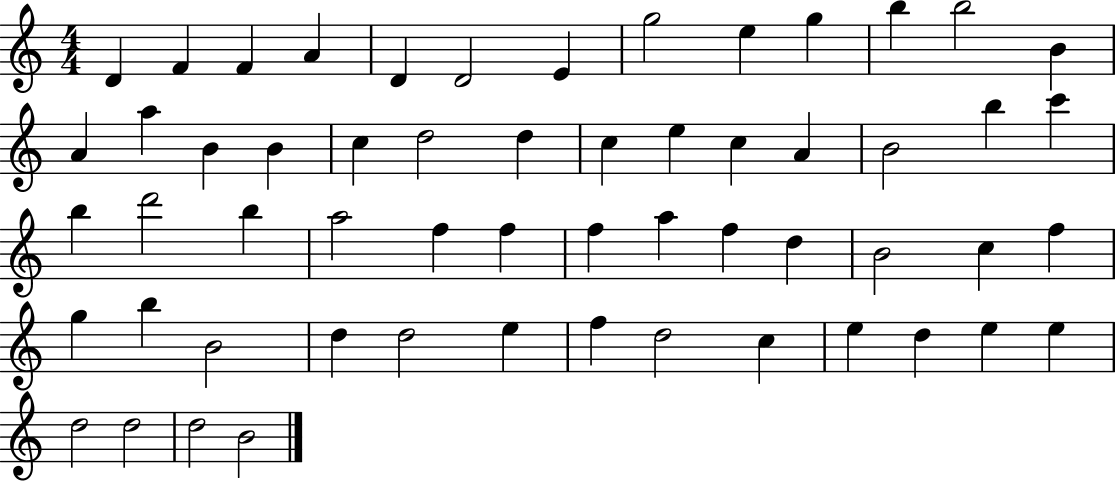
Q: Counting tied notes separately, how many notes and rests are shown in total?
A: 57